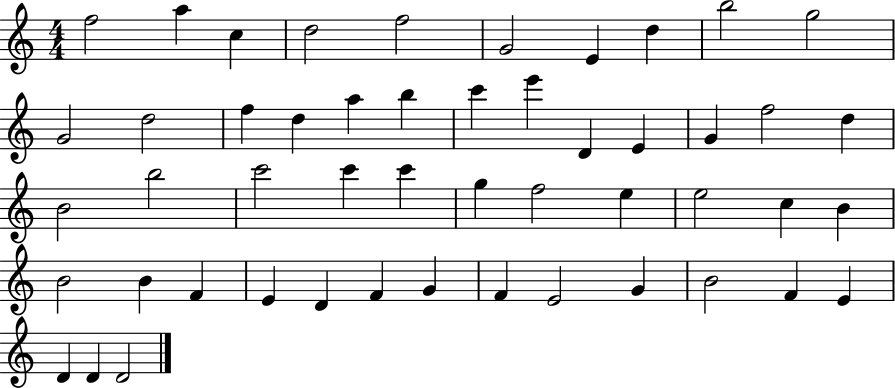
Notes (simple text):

F5/h A5/q C5/q D5/h F5/h G4/h E4/q D5/q B5/h G5/h G4/h D5/h F5/q D5/q A5/q B5/q C6/q E6/q D4/q E4/q G4/q F5/h D5/q B4/h B5/h C6/h C6/q C6/q G5/q F5/h E5/q E5/h C5/q B4/q B4/h B4/q F4/q E4/q D4/q F4/q G4/q F4/q E4/h G4/q B4/h F4/q E4/q D4/q D4/q D4/h